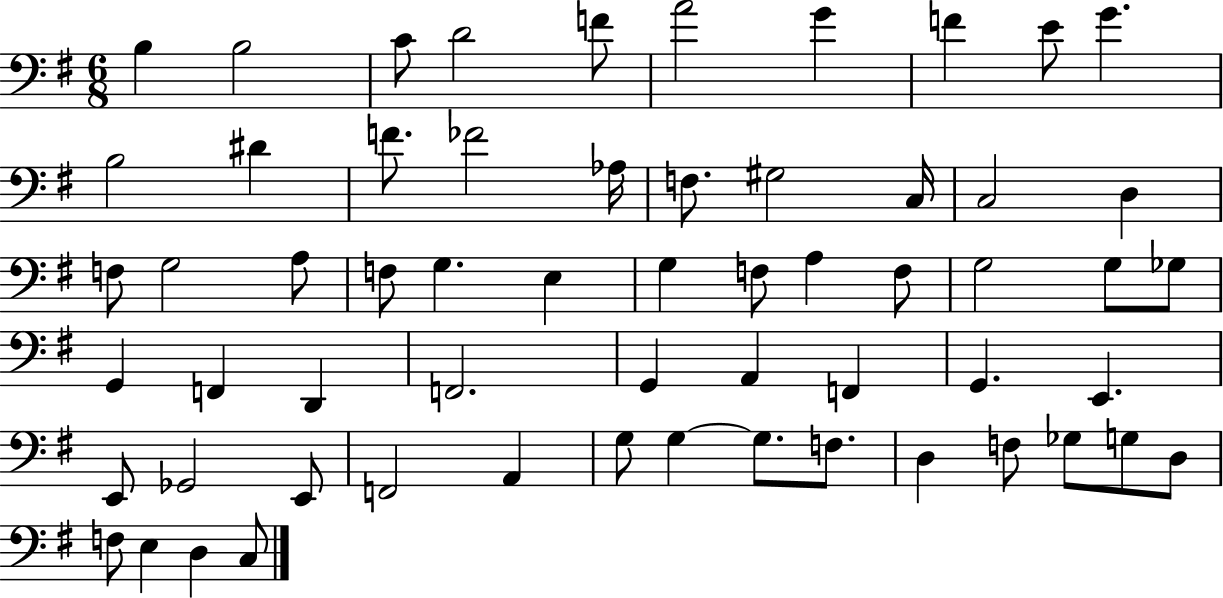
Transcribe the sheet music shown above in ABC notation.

X:1
T:
M:6/8
L:1/8
K:G clef=bass
B,2 B,4 | C D4 =F | A4 G2 | =F2 E G3 |
B,4 ^D2 | =F3/2 _F4 _A,/2 | =F,3/2 ^G,4 C,/2 | C,4 D,2 |
=F, G,4 A, | =F, G,3 E,2 | G,2 =F, A,2 =F, | G,4 G, _G, |
G,,2 =F,,2 D,,2 | =F,,6 | G,,2 A,,2 =F,,2 | G,,3 E,,3 |
E,, _G,,4 E,, | =F,,4 A,,2 | G, G,2- G,3/2 =F,3/2 | D,2 =F, _G, =G, D, |
=F, E,2 D,2 C, |]